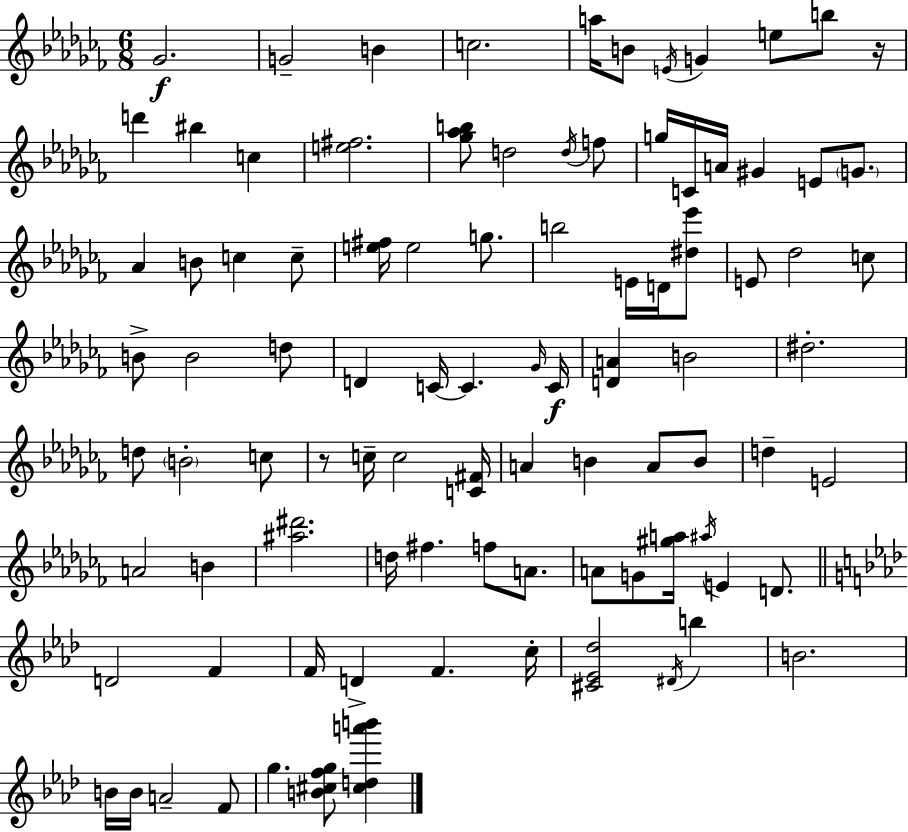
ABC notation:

X:1
T:
M:6/8
L:1/8
K:Abm
!f!G6 | !tenuto!=G4 =B2 | =c6 | =a/2 =B {/=E/2} =G2 =e =b z/2 |
=d'2 ^b2 =c2 | [=e^f]6 | [ga=b] =d4 {/=d/2} =f | =g/2 =C/2 =A/2 ^G2 =E =G3/2 |
A2 =B =c2 !tenuto!=c | [=e^f]/2 =e4 =g3/2 | =b4 =E/2 =D/2 [^d_e'] | =E d4 =c |
!accent!=B =B4 =d | =D2 =C/2- =C3 {G/2} !f!=C/2 | [=D=A]2 =B4 | .^d6 |
=d .=B4 =c | z !tenuto!=c/2 =c4 [=C^F]/2 | =A2 =B2 =A =B | !tenuto!=d2 =E4 |
=A4 =B2 | [^a^d']6 | =d/2 ^f3 =f =A3/2 | =A =G [^g=a]/2 {/^a/2} =E2 =D3/2 ||
K:Ab
=D4 F2 | F/2 !accent!=D2 F3 .c/2 | [^CEd]4 {/^D/2} =b2 | =B6 |
=B/2 =B/2 !tenuto!=A4 F | g3 [=B^cfg] [^c=d=a'=b']2 |]